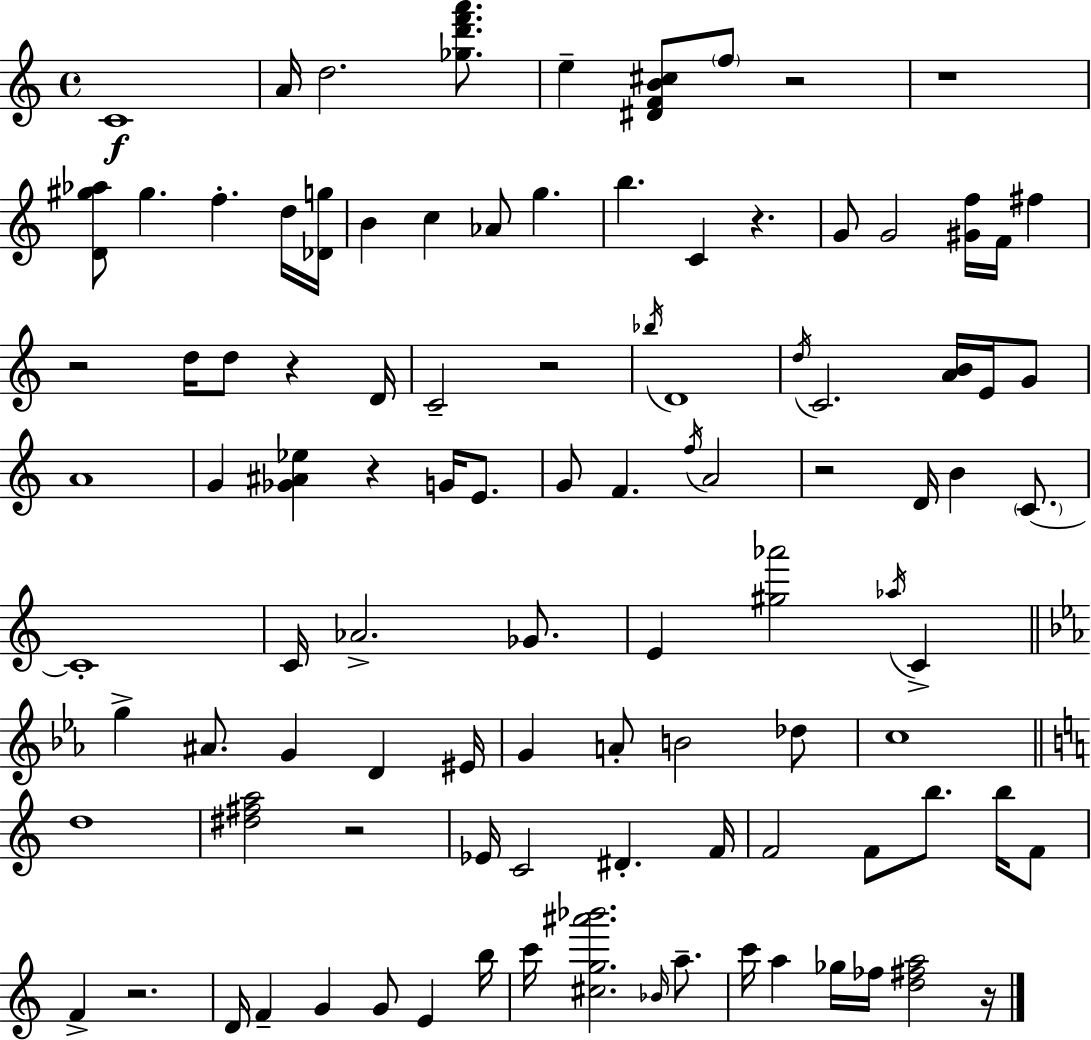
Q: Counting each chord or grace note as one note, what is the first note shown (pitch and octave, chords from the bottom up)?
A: C4